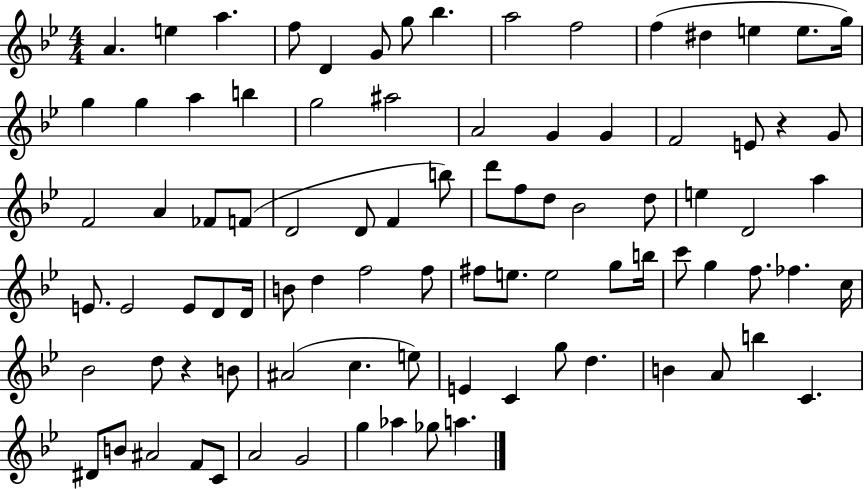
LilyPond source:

{
  \clef treble
  \numericTimeSignature
  \time 4/4
  \key bes \major
  a'4. e''4 a''4. | f''8 d'4 g'8 g''8 bes''4. | a''2 f''2 | f''4( dis''4 e''4 e''8. g''16) | \break g''4 g''4 a''4 b''4 | g''2 ais''2 | a'2 g'4 g'4 | f'2 e'8 r4 g'8 | \break f'2 a'4 fes'8 f'8( | d'2 d'8 f'4 b''8) | d'''8 f''8 d''8 bes'2 d''8 | e''4 d'2 a''4 | \break e'8. e'2 e'8 d'8 d'16 | b'8 d''4 f''2 f''8 | fis''8 e''8. e''2 g''8 b''16 | c'''8 g''4 f''8. fes''4. c''16 | \break bes'2 d''8 r4 b'8 | ais'2( c''4. e''8) | e'4 c'4 g''8 d''4. | b'4 a'8 b''4 c'4. | \break dis'8 b'8 ais'2 f'8 c'8 | a'2 g'2 | g''4 aes''4 ges''8 a''4. | \bar "|."
}